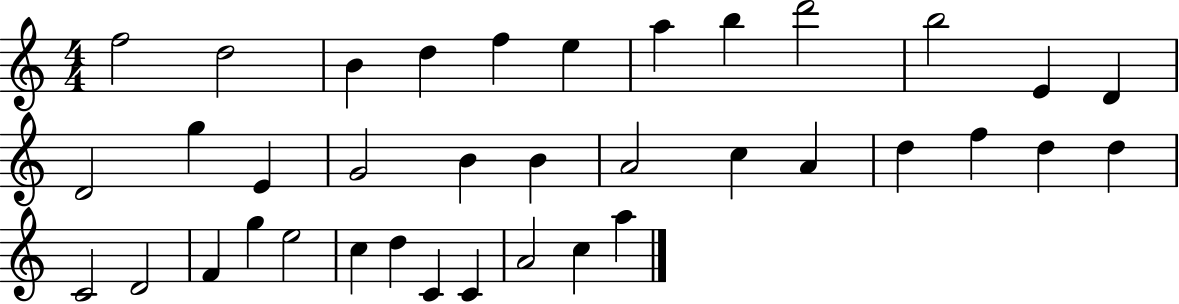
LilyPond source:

{
  \clef treble
  \numericTimeSignature
  \time 4/4
  \key c \major
  f''2 d''2 | b'4 d''4 f''4 e''4 | a''4 b''4 d'''2 | b''2 e'4 d'4 | \break d'2 g''4 e'4 | g'2 b'4 b'4 | a'2 c''4 a'4 | d''4 f''4 d''4 d''4 | \break c'2 d'2 | f'4 g''4 e''2 | c''4 d''4 c'4 c'4 | a'2 c''4 a''4 | \break \bar "|."
}